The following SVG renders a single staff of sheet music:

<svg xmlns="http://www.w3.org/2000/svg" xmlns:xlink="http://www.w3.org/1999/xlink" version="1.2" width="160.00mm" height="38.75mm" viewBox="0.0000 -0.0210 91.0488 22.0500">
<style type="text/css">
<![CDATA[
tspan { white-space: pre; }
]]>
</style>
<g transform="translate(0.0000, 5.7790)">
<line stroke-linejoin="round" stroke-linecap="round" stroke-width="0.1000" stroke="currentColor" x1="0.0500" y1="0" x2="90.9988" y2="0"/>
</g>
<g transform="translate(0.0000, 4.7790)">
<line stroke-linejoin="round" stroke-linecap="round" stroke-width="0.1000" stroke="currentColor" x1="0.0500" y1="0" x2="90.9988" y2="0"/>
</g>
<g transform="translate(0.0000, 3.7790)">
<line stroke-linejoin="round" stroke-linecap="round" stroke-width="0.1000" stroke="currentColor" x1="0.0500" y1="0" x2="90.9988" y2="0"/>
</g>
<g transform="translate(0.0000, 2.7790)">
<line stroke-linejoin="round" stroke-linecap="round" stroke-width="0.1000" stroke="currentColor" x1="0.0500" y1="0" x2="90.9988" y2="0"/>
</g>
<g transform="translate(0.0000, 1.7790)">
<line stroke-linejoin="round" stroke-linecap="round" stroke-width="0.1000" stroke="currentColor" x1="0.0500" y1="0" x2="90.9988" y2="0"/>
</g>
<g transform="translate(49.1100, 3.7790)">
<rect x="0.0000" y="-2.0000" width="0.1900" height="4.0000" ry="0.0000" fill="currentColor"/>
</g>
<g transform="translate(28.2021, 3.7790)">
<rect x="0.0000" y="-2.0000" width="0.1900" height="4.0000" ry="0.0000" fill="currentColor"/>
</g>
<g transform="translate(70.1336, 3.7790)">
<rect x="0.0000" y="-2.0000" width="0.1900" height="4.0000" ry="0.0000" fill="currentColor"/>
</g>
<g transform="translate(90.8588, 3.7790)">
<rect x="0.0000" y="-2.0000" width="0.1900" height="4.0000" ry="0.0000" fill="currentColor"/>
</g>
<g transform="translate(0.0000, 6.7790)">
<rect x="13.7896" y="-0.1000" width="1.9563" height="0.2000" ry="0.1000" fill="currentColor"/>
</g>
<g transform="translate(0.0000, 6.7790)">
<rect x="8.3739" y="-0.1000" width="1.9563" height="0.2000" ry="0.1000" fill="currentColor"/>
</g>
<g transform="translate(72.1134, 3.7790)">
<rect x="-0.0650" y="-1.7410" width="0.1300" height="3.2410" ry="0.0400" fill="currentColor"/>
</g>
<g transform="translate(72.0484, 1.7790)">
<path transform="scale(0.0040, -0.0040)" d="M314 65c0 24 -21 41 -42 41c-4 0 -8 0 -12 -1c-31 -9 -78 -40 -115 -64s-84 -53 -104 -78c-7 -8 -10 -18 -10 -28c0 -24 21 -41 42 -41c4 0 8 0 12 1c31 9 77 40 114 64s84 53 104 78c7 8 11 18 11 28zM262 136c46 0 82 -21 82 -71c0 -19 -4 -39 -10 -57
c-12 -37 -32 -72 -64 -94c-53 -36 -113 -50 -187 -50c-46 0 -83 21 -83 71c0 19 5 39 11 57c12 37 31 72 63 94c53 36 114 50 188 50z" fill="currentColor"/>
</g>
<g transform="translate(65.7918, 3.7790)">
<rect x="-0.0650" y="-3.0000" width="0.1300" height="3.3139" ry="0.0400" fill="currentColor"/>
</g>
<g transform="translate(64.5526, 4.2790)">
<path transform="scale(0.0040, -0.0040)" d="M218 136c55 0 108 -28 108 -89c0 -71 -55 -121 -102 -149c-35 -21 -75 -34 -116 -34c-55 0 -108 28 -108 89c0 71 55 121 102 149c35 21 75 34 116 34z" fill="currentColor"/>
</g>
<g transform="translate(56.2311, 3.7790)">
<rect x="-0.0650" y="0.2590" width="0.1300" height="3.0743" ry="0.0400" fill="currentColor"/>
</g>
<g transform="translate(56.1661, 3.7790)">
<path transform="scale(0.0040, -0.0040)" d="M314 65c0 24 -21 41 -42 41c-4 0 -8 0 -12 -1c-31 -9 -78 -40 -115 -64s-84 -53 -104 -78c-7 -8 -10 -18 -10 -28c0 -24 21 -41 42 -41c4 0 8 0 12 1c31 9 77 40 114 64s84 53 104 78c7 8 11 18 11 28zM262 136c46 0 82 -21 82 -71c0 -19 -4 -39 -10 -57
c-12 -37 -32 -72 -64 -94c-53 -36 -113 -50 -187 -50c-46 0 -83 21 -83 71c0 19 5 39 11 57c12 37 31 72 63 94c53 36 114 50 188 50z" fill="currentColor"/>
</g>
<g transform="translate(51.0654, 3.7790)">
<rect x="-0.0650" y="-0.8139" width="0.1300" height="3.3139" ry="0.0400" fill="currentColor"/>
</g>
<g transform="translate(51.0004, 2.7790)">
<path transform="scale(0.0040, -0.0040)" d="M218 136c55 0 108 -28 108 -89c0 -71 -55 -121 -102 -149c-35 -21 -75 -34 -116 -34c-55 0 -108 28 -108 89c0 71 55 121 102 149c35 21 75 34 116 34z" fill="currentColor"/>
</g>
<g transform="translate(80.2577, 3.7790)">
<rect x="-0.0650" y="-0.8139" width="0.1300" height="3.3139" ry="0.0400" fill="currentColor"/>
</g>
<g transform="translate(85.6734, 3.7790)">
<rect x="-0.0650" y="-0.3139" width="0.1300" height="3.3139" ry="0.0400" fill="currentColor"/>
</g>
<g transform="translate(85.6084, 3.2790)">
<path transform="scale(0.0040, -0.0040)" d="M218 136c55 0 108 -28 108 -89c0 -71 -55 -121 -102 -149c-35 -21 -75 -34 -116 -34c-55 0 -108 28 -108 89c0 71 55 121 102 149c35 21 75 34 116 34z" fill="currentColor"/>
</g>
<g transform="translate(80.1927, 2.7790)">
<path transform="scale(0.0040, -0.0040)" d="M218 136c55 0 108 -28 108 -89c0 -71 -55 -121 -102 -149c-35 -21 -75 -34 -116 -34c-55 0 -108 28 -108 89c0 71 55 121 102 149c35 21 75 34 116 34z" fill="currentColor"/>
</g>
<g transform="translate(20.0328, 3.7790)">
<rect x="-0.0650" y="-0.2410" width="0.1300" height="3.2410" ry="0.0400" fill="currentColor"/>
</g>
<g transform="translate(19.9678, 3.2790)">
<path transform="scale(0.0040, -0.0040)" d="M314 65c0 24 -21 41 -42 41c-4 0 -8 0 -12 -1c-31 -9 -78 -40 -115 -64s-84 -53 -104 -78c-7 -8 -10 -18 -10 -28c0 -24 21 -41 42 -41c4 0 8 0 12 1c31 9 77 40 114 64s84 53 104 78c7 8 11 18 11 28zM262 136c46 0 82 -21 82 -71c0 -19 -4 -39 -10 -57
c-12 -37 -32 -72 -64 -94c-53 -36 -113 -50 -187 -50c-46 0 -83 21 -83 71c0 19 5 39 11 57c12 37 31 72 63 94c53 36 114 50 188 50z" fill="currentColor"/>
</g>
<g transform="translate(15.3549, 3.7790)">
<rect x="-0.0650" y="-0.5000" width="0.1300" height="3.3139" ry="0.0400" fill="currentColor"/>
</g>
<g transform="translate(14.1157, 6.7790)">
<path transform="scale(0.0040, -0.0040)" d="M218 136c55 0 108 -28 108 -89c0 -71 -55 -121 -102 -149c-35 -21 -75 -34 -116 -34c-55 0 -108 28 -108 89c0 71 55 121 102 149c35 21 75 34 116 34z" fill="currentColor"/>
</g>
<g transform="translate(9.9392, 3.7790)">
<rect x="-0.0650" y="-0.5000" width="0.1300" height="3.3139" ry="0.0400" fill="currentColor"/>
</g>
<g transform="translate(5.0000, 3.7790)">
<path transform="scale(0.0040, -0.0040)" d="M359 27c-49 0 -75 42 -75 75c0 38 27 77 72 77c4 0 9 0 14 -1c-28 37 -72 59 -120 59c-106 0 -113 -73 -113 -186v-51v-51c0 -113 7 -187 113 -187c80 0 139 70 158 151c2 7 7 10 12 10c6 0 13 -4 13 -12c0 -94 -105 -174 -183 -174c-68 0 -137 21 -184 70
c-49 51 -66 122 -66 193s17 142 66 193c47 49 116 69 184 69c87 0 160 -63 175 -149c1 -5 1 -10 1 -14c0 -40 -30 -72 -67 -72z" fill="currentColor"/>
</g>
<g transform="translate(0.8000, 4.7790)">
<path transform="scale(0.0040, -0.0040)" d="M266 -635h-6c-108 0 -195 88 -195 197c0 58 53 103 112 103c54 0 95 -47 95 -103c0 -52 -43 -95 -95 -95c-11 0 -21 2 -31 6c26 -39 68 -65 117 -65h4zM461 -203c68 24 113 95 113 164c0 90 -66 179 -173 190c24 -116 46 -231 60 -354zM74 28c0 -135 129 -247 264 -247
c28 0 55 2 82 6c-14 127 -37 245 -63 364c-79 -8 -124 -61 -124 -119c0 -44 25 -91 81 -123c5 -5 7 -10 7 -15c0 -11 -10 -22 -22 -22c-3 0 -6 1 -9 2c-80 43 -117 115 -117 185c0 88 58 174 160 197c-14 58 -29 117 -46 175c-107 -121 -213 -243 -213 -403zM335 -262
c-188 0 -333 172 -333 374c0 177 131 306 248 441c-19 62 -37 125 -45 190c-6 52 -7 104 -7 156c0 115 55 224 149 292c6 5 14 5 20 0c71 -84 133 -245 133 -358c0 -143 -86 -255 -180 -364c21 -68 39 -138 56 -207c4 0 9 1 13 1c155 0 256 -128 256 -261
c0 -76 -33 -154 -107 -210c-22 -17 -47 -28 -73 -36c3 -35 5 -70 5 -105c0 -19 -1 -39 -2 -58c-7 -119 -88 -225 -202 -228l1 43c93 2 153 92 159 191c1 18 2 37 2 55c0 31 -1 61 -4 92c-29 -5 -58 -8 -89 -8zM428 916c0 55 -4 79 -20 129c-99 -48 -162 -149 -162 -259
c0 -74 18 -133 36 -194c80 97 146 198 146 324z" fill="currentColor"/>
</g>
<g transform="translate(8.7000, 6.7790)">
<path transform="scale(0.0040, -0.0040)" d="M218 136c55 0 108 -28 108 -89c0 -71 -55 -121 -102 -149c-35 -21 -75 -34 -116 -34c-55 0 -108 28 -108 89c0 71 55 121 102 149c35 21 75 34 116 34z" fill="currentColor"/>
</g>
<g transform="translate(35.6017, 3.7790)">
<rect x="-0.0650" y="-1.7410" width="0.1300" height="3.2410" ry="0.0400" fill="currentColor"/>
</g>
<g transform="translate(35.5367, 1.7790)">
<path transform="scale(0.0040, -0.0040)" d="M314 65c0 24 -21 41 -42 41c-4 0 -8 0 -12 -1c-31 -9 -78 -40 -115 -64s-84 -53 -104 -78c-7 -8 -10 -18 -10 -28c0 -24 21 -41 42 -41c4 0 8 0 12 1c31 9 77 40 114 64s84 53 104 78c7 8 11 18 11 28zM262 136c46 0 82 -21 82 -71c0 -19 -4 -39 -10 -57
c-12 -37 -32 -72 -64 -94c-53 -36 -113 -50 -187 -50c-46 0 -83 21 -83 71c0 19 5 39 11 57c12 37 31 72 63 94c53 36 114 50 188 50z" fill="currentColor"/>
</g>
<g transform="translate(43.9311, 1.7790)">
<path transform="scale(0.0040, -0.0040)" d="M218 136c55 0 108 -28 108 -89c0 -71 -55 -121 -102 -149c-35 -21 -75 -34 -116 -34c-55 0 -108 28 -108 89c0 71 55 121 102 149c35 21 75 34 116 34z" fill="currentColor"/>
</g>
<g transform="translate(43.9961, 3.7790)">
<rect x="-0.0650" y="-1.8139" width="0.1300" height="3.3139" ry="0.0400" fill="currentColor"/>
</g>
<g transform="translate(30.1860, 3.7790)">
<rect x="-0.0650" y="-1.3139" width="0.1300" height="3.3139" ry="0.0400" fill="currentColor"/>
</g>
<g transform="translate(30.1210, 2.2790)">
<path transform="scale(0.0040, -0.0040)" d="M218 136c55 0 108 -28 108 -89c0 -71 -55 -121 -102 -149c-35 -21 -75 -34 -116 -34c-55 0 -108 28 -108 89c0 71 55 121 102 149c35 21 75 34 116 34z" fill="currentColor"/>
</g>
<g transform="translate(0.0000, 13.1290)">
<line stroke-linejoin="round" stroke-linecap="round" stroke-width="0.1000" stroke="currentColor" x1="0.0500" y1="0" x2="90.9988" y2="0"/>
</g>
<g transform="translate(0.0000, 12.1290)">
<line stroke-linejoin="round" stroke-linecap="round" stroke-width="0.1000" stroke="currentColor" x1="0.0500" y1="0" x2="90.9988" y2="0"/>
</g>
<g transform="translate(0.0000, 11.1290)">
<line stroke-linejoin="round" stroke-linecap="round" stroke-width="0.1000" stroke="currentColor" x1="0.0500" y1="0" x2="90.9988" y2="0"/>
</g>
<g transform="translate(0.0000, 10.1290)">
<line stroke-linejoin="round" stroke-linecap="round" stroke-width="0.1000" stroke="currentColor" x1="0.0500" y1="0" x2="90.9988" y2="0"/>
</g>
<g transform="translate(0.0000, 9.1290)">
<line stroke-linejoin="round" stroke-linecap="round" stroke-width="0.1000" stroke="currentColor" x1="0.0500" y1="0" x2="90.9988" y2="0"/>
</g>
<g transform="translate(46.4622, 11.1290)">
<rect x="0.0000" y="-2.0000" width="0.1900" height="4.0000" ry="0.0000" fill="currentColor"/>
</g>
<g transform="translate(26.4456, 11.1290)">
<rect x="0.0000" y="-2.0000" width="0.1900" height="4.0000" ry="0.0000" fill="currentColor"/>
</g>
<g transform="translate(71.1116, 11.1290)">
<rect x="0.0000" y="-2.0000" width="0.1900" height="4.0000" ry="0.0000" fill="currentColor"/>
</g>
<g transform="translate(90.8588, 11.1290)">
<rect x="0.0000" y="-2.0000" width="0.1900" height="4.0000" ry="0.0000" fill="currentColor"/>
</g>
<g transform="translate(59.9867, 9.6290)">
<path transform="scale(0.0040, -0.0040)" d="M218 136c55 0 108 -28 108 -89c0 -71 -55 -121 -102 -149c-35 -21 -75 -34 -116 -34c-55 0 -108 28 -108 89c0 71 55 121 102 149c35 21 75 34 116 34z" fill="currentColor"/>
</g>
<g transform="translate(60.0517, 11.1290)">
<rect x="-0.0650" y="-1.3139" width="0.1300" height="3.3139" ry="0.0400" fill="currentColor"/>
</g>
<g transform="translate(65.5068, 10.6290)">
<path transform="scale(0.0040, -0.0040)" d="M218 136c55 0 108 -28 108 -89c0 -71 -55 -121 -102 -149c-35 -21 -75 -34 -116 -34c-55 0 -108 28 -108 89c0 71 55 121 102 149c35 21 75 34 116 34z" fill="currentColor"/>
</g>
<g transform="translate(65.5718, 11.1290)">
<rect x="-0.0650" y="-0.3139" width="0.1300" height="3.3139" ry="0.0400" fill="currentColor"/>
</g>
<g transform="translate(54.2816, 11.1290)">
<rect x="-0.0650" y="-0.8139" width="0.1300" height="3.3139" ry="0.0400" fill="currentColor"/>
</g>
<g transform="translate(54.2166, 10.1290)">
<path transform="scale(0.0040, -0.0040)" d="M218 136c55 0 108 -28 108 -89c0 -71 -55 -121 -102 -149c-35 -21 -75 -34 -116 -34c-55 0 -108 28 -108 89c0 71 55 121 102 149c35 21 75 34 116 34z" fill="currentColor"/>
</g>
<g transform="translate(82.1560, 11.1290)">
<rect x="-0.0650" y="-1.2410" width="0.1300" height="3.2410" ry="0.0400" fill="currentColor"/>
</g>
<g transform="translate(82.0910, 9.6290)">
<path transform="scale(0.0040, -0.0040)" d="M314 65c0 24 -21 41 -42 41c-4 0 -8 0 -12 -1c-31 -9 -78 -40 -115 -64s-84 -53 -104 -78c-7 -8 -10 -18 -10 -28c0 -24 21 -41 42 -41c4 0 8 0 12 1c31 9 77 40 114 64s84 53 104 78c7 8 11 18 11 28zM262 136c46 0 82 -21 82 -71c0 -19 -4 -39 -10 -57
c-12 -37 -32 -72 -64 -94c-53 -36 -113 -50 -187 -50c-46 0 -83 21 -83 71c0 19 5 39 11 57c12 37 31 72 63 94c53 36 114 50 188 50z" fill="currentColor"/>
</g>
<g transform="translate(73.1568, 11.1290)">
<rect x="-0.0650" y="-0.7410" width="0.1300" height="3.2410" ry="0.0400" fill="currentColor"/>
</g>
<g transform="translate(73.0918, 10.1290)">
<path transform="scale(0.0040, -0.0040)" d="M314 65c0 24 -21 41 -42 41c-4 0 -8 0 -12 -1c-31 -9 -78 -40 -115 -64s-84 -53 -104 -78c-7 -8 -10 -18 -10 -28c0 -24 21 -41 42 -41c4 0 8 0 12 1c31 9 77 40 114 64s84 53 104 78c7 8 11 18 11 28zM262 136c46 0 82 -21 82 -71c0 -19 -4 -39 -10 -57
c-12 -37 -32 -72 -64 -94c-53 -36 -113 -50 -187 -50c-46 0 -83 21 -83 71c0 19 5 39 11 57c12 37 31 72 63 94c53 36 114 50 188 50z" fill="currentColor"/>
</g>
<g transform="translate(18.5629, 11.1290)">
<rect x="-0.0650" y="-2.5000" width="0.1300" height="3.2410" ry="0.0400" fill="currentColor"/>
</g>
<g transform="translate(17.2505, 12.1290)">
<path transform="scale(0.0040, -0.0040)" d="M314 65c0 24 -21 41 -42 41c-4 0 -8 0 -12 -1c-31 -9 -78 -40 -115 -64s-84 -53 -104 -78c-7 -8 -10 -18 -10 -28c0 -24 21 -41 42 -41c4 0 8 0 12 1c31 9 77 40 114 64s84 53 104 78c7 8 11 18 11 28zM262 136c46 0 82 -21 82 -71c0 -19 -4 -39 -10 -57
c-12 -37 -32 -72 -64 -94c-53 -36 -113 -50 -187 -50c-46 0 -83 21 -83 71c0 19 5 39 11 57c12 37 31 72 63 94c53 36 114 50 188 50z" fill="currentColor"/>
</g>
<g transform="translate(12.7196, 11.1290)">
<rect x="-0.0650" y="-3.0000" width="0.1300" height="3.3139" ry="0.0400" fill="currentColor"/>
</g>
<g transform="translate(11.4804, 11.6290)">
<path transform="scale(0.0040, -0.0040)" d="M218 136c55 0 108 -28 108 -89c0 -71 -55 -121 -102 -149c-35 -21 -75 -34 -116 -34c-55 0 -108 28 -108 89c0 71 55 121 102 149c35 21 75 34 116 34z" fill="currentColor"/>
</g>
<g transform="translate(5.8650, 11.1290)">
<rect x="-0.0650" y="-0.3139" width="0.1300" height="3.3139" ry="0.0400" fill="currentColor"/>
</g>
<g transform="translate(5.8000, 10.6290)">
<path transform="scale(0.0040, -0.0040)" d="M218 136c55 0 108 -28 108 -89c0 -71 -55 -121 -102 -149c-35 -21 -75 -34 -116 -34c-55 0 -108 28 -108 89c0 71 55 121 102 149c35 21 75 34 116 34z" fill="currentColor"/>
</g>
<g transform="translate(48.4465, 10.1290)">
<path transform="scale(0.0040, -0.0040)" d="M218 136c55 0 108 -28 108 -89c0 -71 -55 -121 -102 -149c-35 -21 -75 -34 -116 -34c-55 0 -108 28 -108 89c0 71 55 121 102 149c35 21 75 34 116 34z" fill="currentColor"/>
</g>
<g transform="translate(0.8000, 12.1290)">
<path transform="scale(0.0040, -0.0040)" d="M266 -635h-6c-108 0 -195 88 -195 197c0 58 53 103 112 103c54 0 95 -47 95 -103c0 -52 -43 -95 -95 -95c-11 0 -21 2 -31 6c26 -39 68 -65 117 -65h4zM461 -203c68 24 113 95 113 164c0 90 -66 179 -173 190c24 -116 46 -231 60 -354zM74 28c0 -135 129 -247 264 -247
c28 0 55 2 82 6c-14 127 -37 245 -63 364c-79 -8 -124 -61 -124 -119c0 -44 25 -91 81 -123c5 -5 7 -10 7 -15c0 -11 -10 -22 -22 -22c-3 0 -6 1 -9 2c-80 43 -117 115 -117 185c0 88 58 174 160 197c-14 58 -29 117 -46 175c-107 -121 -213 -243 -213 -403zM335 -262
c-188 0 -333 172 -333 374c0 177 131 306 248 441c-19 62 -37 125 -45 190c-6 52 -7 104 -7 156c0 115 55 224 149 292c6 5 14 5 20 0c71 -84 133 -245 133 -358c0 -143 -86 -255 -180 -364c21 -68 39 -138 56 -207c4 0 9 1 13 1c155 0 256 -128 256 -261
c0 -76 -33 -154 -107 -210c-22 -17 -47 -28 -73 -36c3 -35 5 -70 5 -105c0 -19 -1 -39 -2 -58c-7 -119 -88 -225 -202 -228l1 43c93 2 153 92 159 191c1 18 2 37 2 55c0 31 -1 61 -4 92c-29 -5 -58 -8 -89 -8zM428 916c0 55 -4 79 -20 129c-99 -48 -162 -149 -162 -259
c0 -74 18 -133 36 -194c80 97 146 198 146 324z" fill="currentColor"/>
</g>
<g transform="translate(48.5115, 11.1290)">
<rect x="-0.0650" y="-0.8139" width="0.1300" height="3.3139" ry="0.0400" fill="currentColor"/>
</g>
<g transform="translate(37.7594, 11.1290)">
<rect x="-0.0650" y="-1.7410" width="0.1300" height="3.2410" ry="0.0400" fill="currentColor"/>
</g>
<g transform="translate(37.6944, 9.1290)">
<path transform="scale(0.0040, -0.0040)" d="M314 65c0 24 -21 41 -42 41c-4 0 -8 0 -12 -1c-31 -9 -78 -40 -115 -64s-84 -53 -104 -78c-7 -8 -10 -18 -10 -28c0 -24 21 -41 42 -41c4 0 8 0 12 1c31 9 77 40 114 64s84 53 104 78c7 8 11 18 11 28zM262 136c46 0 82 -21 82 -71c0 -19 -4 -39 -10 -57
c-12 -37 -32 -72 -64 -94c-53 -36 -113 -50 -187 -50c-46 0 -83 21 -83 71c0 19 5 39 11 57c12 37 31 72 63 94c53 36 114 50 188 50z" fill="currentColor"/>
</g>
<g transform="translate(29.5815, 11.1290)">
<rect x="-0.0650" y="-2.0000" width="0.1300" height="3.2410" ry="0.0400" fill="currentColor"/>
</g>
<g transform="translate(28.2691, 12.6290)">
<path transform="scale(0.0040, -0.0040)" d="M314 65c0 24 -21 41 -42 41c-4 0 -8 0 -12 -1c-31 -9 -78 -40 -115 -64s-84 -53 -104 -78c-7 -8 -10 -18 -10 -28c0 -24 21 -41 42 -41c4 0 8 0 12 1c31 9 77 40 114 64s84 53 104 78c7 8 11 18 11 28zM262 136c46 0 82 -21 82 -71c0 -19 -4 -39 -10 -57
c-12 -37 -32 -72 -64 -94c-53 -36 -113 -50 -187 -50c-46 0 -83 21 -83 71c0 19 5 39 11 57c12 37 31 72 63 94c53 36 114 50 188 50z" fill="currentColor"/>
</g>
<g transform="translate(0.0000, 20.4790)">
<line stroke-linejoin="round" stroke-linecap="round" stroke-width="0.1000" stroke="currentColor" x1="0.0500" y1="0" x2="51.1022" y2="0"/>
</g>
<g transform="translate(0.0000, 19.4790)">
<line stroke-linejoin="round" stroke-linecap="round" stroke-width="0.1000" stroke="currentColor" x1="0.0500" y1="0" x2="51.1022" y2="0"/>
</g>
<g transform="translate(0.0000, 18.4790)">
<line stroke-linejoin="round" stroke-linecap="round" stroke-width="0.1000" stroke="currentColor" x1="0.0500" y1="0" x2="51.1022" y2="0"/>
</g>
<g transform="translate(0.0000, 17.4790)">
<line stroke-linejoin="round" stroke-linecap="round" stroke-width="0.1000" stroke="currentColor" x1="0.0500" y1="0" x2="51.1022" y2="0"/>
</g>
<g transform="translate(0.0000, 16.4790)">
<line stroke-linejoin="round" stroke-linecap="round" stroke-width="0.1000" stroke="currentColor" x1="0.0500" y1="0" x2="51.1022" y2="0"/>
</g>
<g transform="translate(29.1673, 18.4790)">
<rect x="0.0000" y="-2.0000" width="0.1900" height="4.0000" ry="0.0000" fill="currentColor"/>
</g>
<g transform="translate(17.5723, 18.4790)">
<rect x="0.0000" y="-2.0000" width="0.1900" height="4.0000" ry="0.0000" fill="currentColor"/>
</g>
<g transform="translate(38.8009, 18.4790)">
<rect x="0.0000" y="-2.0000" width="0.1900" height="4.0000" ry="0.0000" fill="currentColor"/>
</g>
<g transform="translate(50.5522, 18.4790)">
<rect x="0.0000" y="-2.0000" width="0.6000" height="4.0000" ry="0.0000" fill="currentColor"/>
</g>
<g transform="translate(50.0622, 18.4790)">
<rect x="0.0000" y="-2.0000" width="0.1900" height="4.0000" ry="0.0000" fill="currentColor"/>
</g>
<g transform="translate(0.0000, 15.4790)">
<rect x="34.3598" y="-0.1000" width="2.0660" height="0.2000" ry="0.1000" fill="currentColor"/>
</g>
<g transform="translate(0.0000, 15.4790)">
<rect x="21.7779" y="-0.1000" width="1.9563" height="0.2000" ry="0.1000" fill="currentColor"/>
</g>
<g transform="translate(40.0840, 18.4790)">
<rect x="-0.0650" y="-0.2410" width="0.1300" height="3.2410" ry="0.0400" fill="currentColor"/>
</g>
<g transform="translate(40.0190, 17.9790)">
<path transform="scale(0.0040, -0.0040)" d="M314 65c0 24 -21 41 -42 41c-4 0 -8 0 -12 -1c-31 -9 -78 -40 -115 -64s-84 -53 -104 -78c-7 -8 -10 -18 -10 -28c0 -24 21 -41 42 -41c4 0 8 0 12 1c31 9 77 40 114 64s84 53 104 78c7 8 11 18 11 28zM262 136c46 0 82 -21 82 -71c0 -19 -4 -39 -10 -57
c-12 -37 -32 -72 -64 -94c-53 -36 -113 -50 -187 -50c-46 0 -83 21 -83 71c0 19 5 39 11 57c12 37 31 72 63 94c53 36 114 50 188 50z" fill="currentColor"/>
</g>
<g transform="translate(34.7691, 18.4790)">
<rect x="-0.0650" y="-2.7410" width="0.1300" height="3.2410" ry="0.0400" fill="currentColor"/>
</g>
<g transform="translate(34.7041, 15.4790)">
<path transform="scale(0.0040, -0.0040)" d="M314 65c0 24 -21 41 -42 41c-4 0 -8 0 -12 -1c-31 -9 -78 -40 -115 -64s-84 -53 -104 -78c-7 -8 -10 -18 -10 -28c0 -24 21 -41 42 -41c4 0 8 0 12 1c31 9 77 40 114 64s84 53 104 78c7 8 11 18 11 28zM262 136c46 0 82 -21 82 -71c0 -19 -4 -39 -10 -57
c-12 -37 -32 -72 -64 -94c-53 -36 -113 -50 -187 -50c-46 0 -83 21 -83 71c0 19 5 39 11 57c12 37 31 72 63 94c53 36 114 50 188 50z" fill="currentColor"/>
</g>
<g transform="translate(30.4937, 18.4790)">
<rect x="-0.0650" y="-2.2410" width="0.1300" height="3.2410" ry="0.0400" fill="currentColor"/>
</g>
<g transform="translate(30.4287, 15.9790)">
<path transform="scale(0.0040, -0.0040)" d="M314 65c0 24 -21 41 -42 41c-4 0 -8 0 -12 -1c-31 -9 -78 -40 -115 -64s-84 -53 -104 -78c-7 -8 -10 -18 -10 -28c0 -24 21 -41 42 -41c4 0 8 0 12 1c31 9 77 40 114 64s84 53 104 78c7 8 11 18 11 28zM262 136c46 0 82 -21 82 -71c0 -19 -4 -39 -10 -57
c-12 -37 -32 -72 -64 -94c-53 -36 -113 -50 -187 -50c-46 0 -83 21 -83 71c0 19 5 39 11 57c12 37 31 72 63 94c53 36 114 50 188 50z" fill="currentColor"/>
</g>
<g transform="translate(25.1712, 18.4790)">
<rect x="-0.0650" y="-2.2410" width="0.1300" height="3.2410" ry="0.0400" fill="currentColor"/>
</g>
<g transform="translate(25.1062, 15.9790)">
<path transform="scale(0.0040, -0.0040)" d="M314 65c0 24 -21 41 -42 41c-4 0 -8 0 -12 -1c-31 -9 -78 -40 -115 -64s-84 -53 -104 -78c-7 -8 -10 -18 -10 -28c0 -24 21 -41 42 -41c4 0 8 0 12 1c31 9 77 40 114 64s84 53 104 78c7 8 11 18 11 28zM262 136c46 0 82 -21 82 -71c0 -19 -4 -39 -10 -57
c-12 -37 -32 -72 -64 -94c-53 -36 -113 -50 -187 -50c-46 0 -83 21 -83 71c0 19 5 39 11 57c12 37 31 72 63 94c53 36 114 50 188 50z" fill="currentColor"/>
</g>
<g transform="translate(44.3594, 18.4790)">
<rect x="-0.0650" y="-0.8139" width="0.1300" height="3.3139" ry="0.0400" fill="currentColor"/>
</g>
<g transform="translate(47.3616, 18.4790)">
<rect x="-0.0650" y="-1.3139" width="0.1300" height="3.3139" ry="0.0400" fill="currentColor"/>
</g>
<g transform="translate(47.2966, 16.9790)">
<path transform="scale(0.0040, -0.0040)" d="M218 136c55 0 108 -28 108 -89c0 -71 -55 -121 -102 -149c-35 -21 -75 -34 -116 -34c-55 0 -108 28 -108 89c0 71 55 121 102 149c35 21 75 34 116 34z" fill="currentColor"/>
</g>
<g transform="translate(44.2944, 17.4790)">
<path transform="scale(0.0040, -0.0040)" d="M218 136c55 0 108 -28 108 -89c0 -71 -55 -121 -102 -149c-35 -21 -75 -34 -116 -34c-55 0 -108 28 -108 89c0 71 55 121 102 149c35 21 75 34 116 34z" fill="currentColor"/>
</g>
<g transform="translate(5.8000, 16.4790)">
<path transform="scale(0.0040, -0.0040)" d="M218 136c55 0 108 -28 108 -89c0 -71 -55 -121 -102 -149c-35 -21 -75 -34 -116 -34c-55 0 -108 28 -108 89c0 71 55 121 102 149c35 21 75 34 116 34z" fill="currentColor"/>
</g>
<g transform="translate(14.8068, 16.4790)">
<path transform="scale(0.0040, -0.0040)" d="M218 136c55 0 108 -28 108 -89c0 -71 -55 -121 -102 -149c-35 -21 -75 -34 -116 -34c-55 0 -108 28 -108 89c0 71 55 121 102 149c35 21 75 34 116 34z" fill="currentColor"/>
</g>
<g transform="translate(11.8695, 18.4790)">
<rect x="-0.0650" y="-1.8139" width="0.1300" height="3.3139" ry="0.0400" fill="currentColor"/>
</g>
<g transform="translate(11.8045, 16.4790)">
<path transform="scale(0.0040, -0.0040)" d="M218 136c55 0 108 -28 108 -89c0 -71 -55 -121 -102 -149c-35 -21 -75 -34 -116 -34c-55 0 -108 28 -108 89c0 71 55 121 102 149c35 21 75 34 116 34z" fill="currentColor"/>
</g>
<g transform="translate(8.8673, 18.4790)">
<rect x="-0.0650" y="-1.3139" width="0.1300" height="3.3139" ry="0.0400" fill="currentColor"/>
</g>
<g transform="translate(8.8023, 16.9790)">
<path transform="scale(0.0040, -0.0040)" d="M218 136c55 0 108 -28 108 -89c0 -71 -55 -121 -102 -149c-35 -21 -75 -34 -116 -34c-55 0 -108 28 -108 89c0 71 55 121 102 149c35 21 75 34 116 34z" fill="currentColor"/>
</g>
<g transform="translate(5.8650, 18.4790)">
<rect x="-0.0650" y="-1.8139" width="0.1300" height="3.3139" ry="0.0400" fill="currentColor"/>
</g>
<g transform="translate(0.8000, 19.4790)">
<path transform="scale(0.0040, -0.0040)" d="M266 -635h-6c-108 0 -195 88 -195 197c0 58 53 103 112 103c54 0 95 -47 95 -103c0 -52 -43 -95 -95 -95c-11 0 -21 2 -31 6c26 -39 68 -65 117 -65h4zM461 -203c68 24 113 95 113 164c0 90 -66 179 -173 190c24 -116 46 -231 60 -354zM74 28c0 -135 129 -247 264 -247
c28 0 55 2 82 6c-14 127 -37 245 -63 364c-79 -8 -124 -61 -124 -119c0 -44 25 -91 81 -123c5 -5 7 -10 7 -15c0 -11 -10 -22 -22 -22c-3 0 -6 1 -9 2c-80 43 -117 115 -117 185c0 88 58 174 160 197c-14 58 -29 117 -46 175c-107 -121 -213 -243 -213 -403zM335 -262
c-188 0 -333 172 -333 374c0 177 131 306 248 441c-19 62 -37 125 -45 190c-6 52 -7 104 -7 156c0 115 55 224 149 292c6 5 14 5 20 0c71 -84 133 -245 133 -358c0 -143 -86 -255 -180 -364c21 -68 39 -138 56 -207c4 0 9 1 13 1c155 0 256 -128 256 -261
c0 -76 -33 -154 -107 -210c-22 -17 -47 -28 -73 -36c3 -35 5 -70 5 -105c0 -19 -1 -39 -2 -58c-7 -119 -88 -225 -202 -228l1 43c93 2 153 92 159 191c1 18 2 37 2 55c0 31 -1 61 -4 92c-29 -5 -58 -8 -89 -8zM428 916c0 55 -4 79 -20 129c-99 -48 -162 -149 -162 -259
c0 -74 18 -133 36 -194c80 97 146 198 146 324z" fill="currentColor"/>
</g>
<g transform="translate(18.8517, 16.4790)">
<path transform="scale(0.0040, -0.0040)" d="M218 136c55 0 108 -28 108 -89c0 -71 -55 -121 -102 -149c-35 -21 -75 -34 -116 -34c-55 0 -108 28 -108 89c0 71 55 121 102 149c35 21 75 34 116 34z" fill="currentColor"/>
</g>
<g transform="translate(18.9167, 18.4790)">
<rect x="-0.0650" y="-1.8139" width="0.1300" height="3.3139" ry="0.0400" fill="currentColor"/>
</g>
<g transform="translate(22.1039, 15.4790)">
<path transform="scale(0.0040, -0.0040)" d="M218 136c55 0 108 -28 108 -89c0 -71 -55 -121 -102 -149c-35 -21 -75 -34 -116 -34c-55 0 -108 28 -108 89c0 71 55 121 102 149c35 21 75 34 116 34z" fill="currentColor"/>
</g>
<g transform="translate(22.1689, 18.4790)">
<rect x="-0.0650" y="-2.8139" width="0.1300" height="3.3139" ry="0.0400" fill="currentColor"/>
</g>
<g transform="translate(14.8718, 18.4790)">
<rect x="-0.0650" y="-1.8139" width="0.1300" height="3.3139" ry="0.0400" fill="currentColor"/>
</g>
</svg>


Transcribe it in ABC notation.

X:1
T:
M:C
L:1/8
K:C
C2 C2 c4 | e2 f4 f2 | d2 B4 A2 | f4 d2 c2 |
c2 A2 G4 | F4 f4 | d2 d2 e2 c2 | d4 e4 |
f2 e2 f2 f2 | f2 a2 g4 | g4 a4 | c4 d2 e2 |]